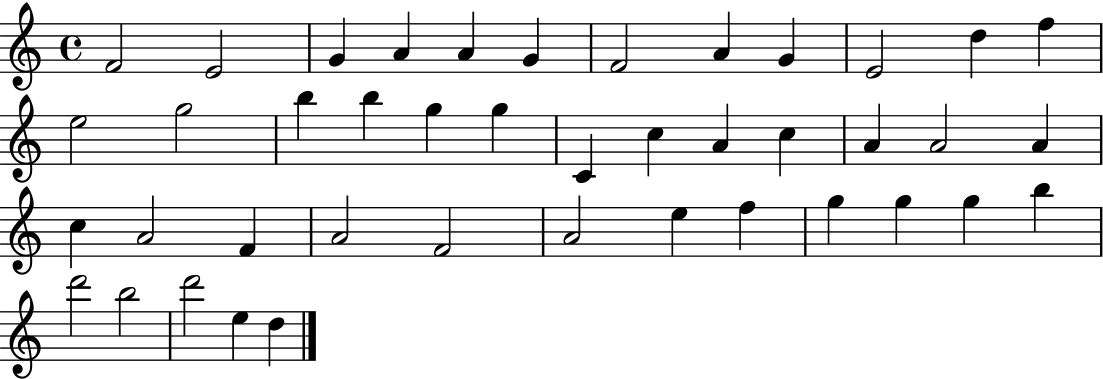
X:1
T:
M:C
L:1/8
K:C
F4 E4 | G2 A2 A2 G2 | F4 A2 G2 | E4 d2 f2 |
e4 g4 | b2 b2 g2 g2 | C2 c2 A2 c2 | A2 A4 A2 |
c2 A4 F2 | A4 F4 | A4 e2 f2 | g2 g2 g2 b2 |
d'4 b4 | d'4 e2 d2 |]